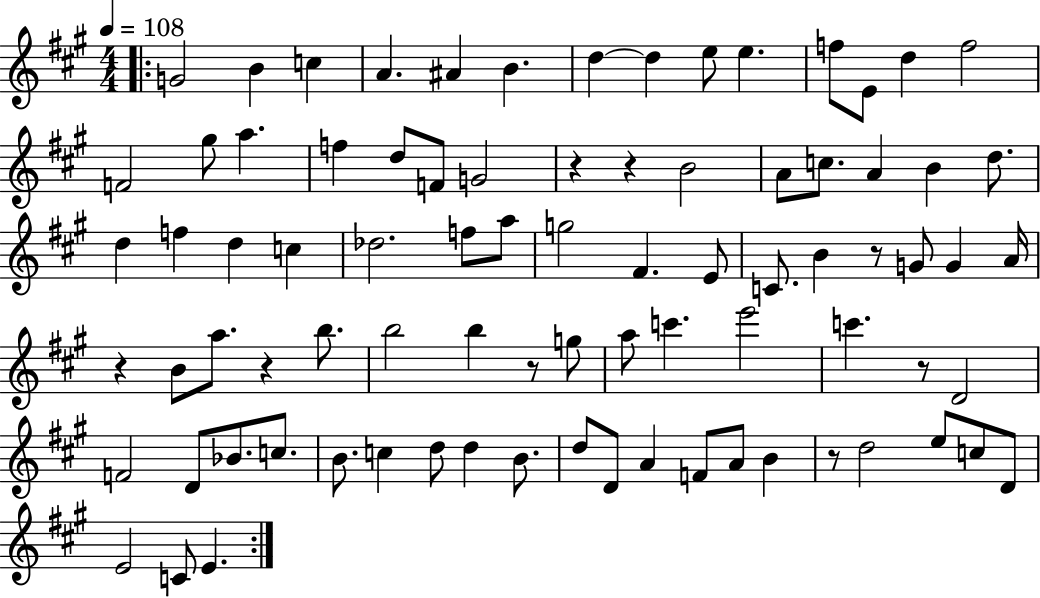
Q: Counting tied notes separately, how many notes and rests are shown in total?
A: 83